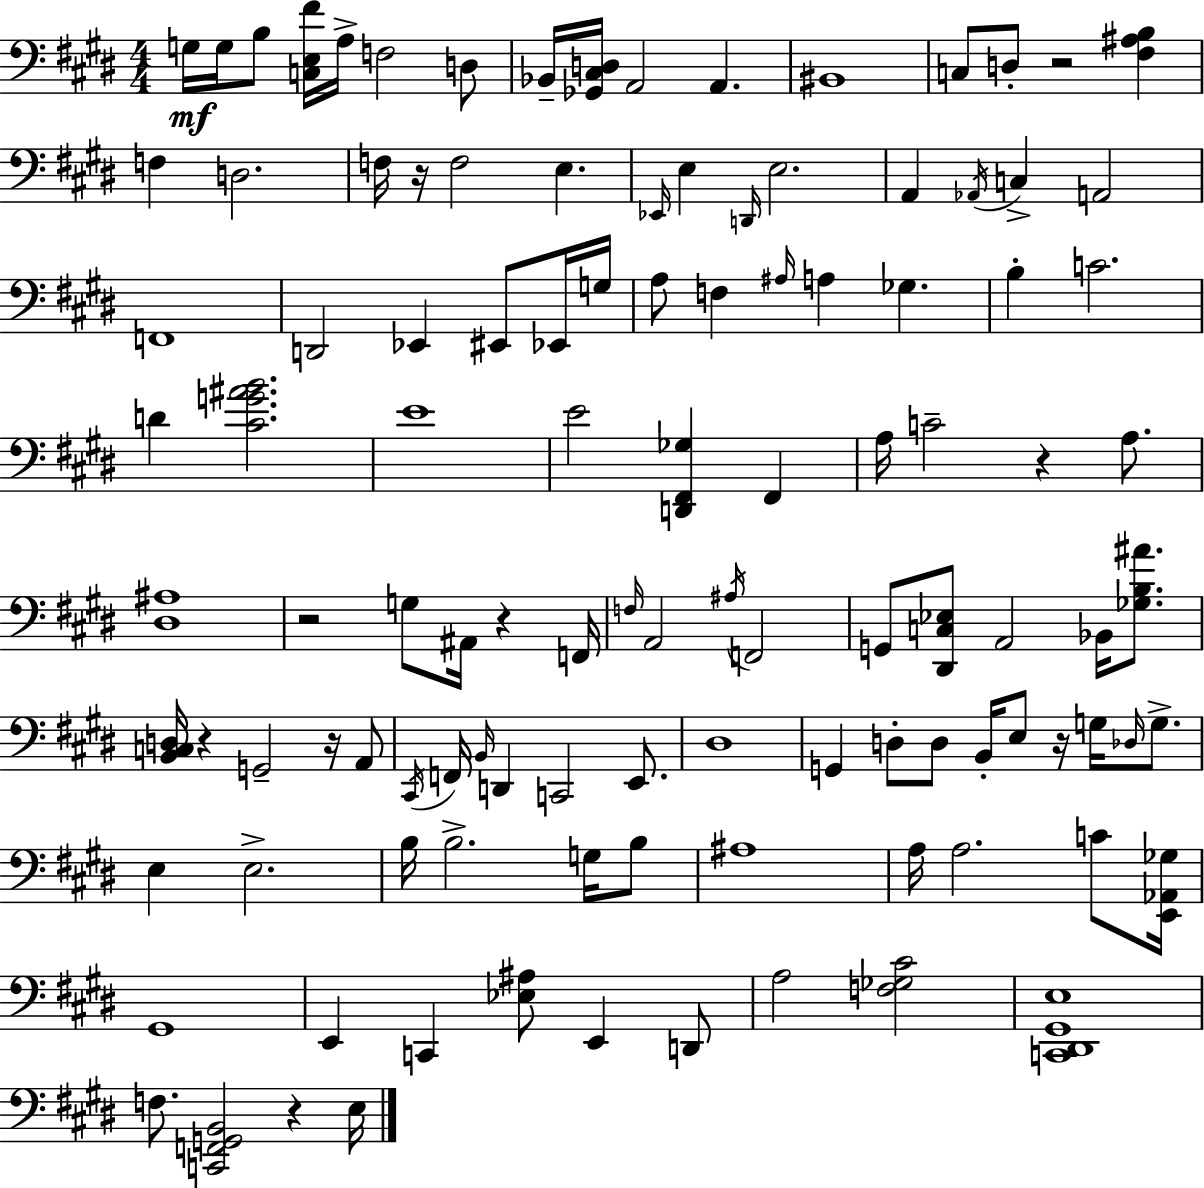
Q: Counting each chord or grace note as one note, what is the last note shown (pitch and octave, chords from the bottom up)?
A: E3